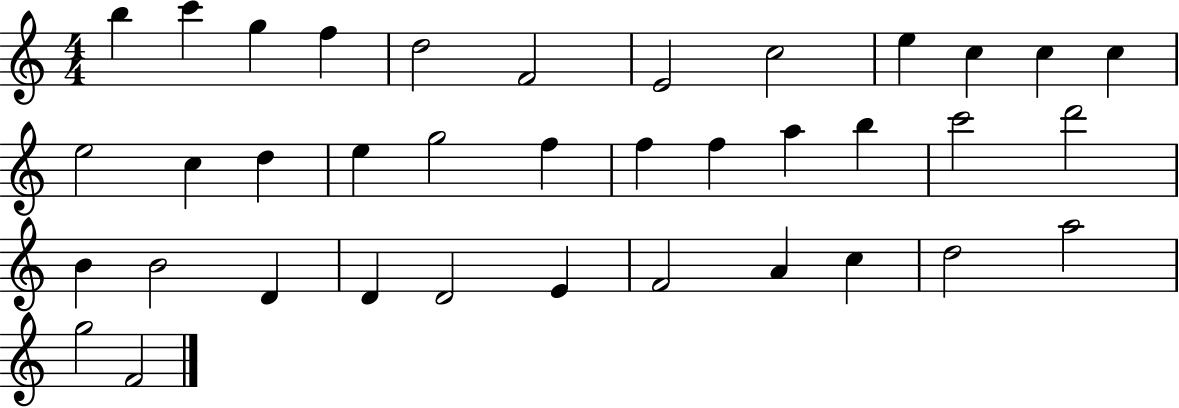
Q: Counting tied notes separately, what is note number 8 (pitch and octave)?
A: C5